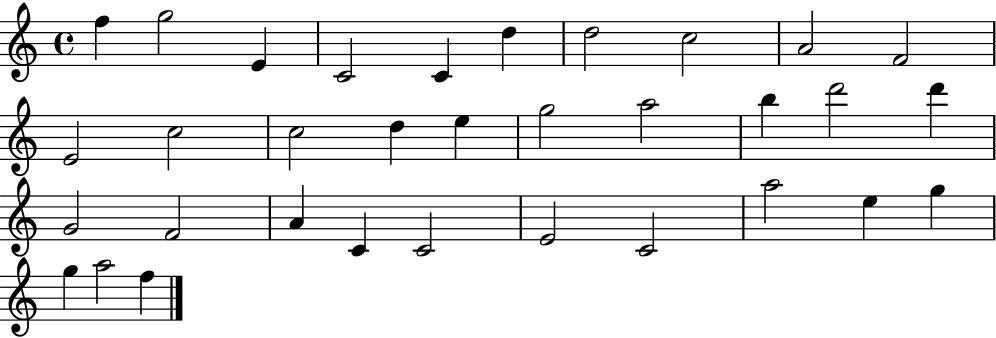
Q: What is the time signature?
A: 4/4